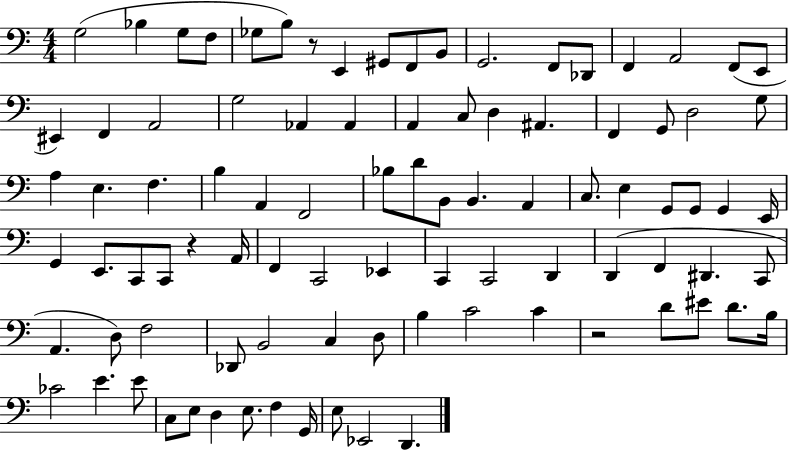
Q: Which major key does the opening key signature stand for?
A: C major